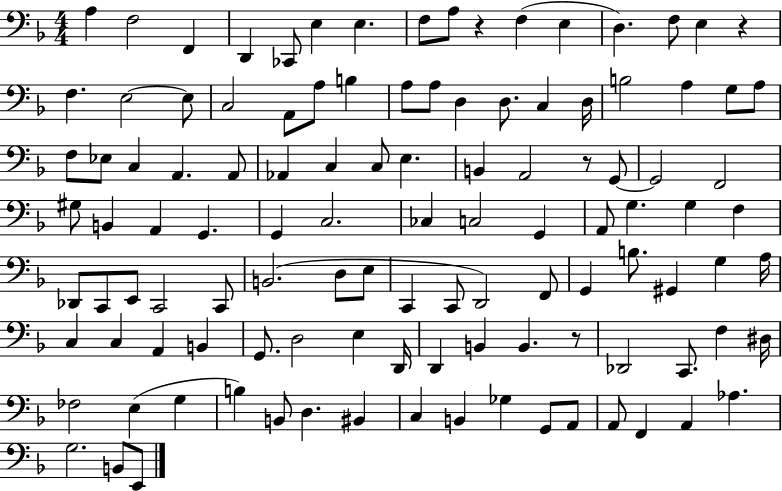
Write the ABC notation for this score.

X:1
T:
M:4/4
L:1/8
K:F clef=bass
A,2 F,4 F,,2 | D,,2 _C,, E,2 E,3 | F, A, z2 (F,2 E,2 | D,3) F, E,2 z2 |
F,3 E,4- E, | C,4 A,, A, =B,2 | A, A, D,2 D,3/2 C,2 D,/2 | =B,4 A,2 G, A, |
F, _E, C,2 A,,3 A,, | _A,,2 C,2 C, E,3 | =B,,2 A,,4 z G,,- | G,,4 F,,4 |
^G, =B,,2 A,,2 =G,,3 | G,,2 C,6 | _C,2 =C,4 G,,2 | A,, G,3 G,2 F,2 |
_D,, C,, E,, C,,4 C,, | (=B,,6 D, E, | C,,2 C,, D,,4) F,, | G,,2 =B,3/2 ^G,,2 =G,2 A,/2 |
C,2 C,2 A,,2 =B,,2 | G,,3/2 D,4 E,2 D,,/2 | D,,2 =B,,2 =B,,3 z | _D,,4 C,,3/2 F,2 ^D,/2 |
_F,4 (E,2 G,2 | =B,2) =B,, D,3 ^B,,2 | C,2 =B,,2 _G,2 =G,, A,, | A,, F,,2 A,,2 _A,3 |
G,6 =B,, E,, |]